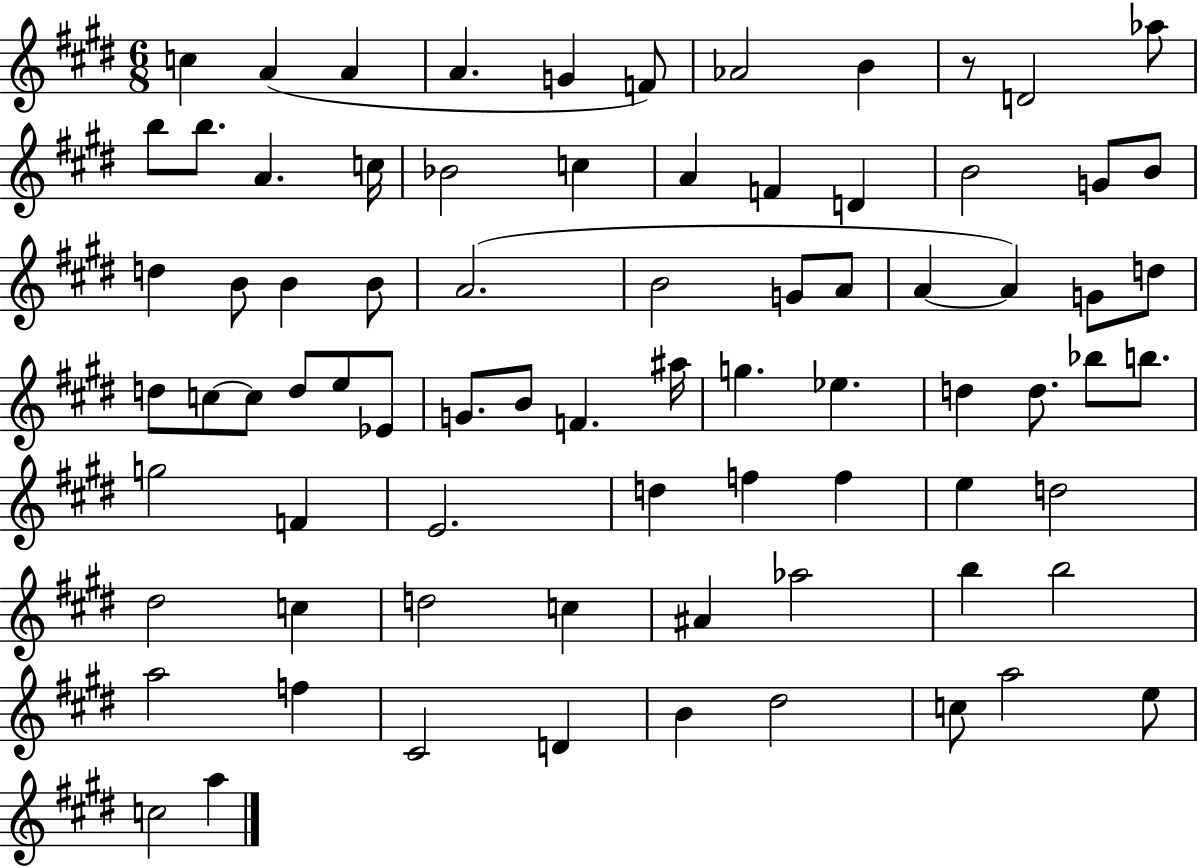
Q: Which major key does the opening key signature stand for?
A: E major